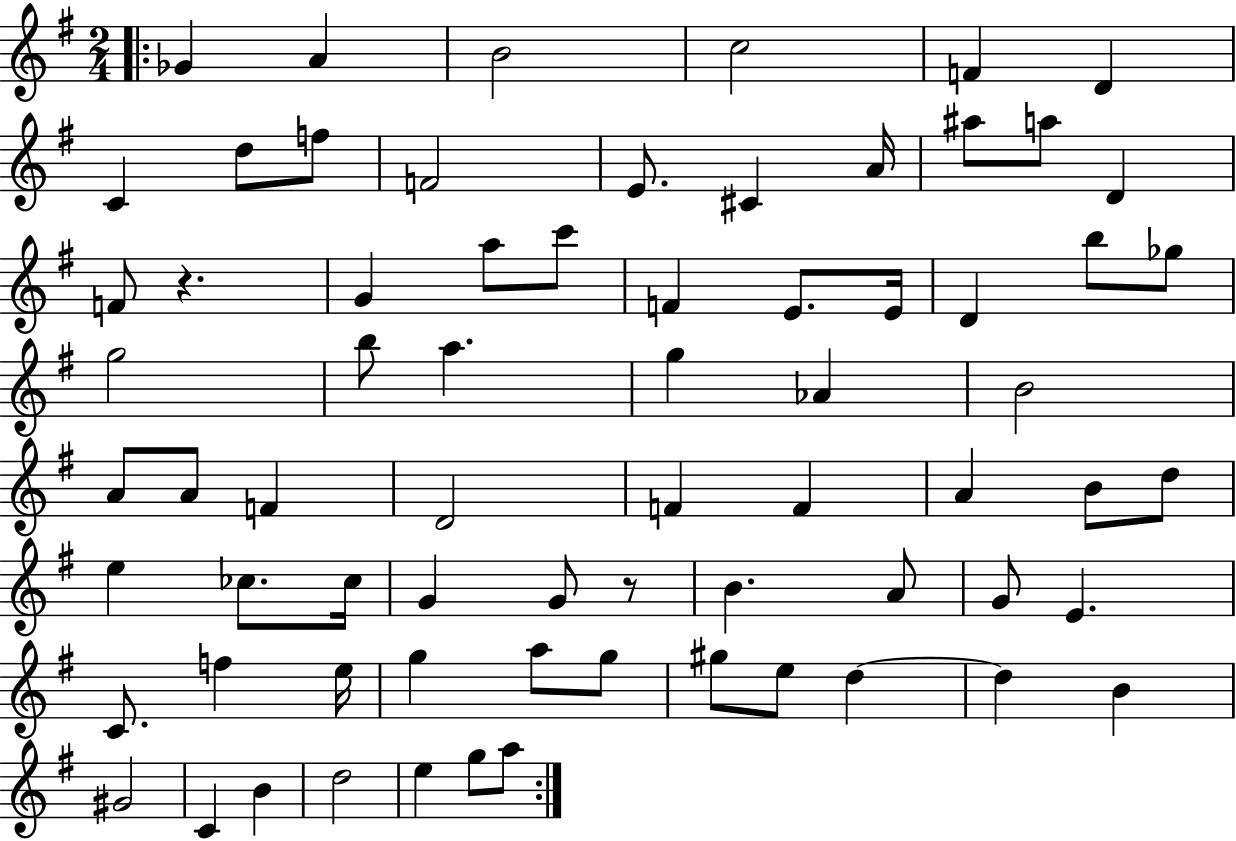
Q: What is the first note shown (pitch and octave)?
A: Gb4